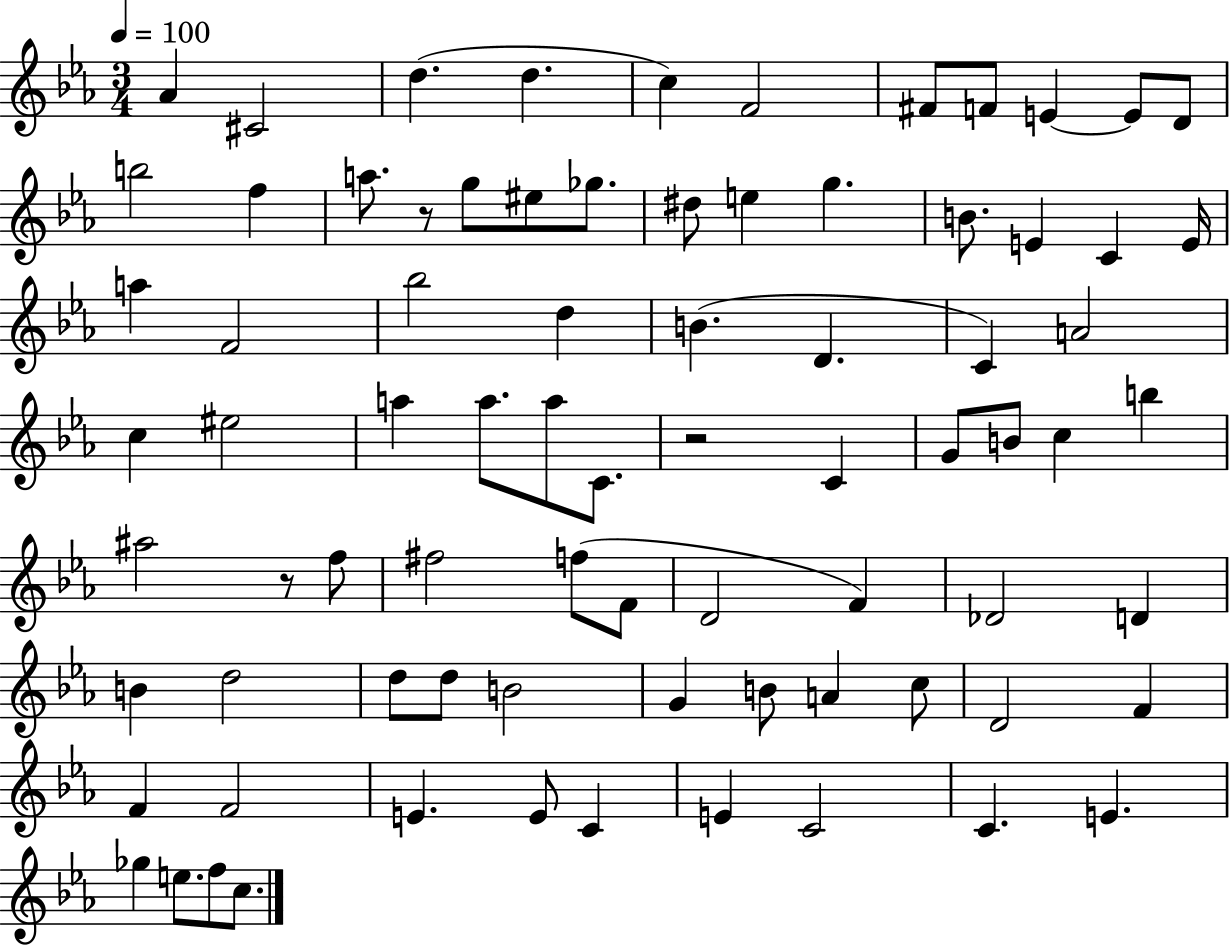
{
  \clef treble
  \numericTimeSignature
  \time 3/4
  \key ees \major
  \tempo 4 = 100
  aes'4 cis'2 | d''4.( d''4. | c''4) f'2 | fis'8 f'8 e'4~ e'8 d'8 | \break b''2 f''4 | a''8. r8 g''8 eis''8 ges''8. | dis''8 e''4 g''4. | b'8. e'4 c'4 e'16 | \break a''4 f'2 | bes''2 d''4 | b'4.( d'4. | c'4) a'2 | \break c''4 eis''2 | a''4 a''8. a''8 c'8. | r2 c'4 | g'8 b'8 c''4 b''4 | \break ais''2 r8 f''8 | fis''2 f''8( f'8 | d'2 f'4) | des'2 d'4 | \break b'4 d''2 | d''8 d''8 b'2 | g'4 b'8 a'4 c''8 | d'2 f'4 | \break f'4 f'2 | e'4. e'8 c'4 | e'4 c'2 | c'4. e'4. | \break ges''4 e''8. f''8 c''8. | \bar "|."
}